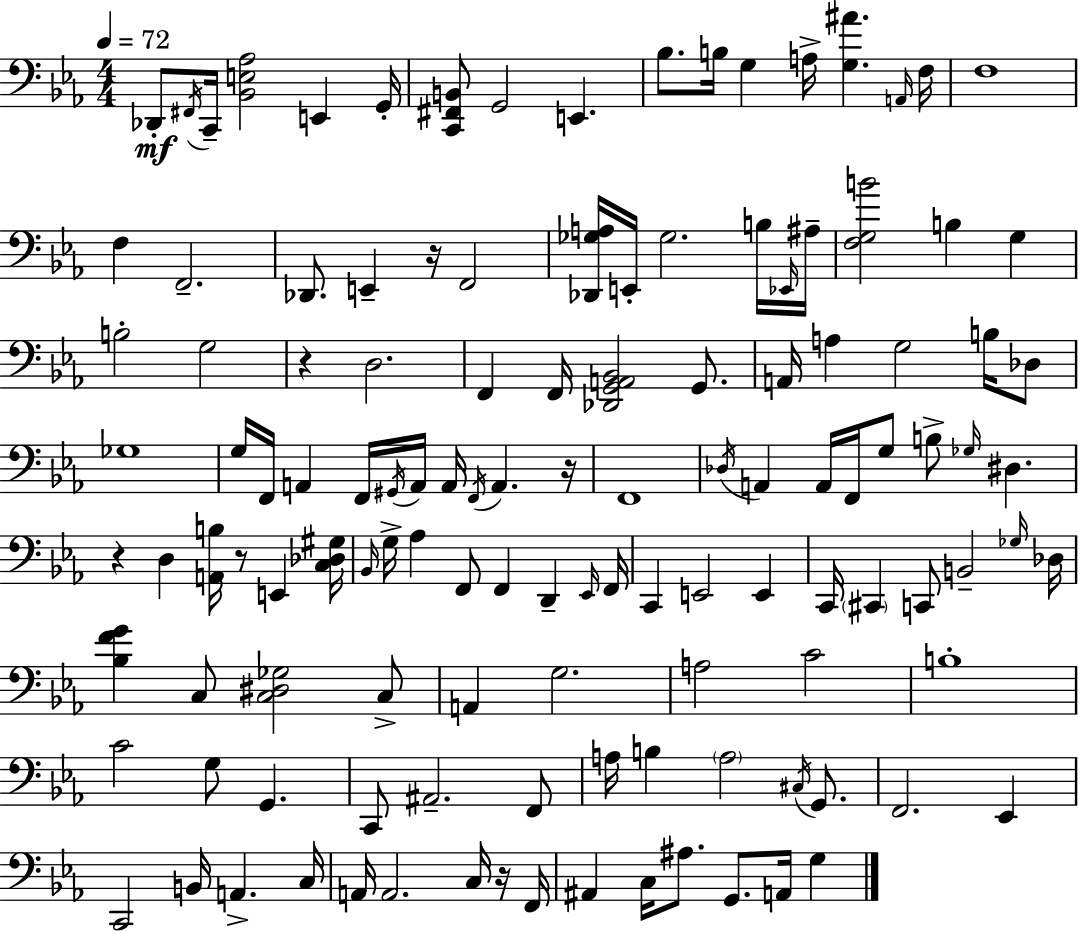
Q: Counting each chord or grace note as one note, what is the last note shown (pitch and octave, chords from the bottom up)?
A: G3